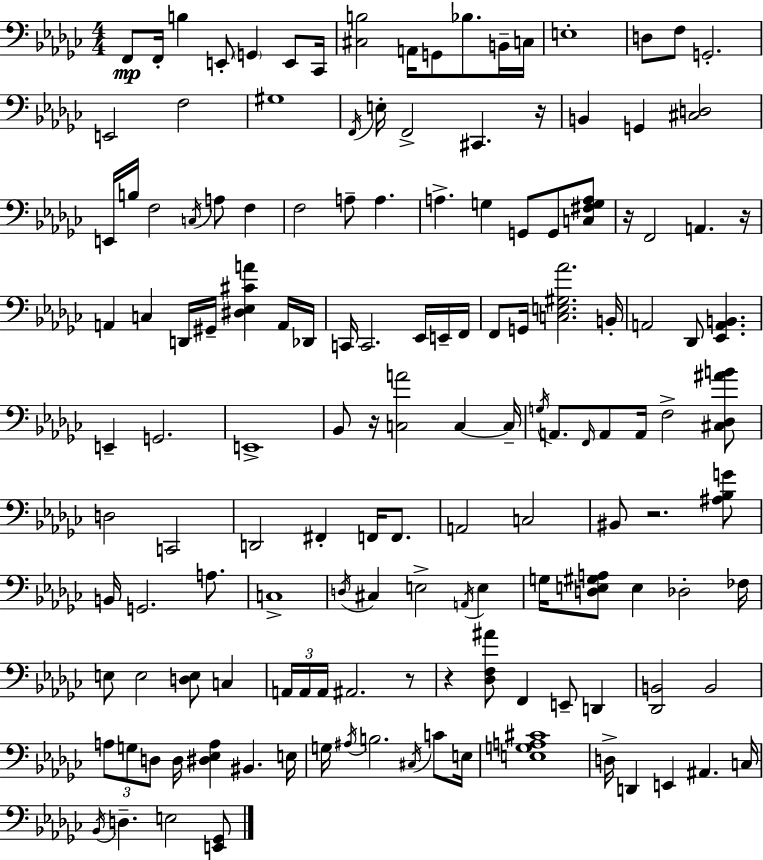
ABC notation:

X:1
T:
M:4/4
L:1/8
K:Ebm clef=bass
!mp!F,, .F,,/2 =B,2 .=E,, =G,,2 =E,, C,,/2 | [^C,=B,]4 =A,,/2 =G,, _B,3/2 !tenuto!=B,,/2 =C,/2 | .=E,8 | =D, F, .=G,,6 |
=E,,4 F,4 | ^G,8 | {/F,,/2} .=E,/2 !accent!F,,4 ^C,,3 z/2 | =B,,2 =G,,2 [^C,=D,]4 |
=E,,/2 =B,/2 F,4 {/=C,/2} =A, F,2 | F,4 !tenuto!=A, =A,3 | !accent!=A,3 =G,2 =G,, =G,, [=C,^F,=G,=A,] | z/2 F,,4 =A,,3 z/2 |
=A,,2 =C,2 =D,,/2 !tenuto!^G,,/2 [^D,E,^C=A]2 =A,,/2 _D,,/2 | =C,,/2 =C,,6 E,,/2 !tenuto!=E,,/2 F,,/2 | F,, =G,,/2 [=C,=E,^G,A]6 .=B,,/2 | =A,,4 D,, [E,,=A,,=B,,]3 |
!tenuto!=E,,2 =G,,6 | !accent!=E,,8 | B,, z/2 [=C,=A]4 =C,2- !tenuto!=C,/2 | {/=G,/2} =A,,3/2 {F,,/2} =A,, =A,,/2 !accent!F,4 [^C,D,^A=B] |
=D,4 =C,,4 | =D,,4 .^F,,2 =F,,/2 =F,,3/2 | =A,,4 =C,4 | ^B,, z6 [^A,_B,=G] |
=B,,/2 =G,,6 =A,3/2 | !accent!=C,8 | {/=D,/2} ^C,2 !accent!=E,4 {/=A,,/2} =E,2 | =G,/2 [=D,=E,^G,=A,] =E,2 ._D,4 _F,/2 |
=E, =E,4 [=D,=E,] =C,2 | (3=A,,/2 =A,,/2 =A,,/2 ^A,,6 z | z2 [D,F,^A] F,,2 !tenuto!=E,, =D,,2 | [D,,=B,,]4 =B,,4 |
(3=A, =G, =D, =D,/2 [^D,E,=A,]2 ^B,,3 =E,/2 | =G,/2 {/^A,/2} =B,6 {/^C,/2} =C =E,/2 | [=E,=G,=A,^C]8 | !accent!=D,/2 =D,,2 =E,,2 ^A,,3 =C,/2 |
{/B,,/2} !tenuto!=D,3 =E,4 [=E,,G,,] |]